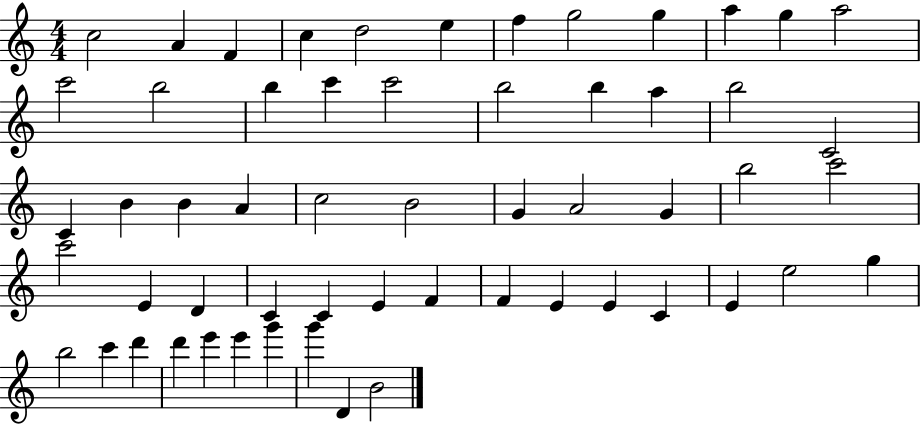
{
  \clef treble
  \numericTimeSignature
  \time 4/4
  \key c \major
  c''2 a'4 f'4 | c''4 d''2 e''4 | f''4 g''2 g''4 | a''4 g''4 a''2 | \break c'''2 b''2 | b''4 c'''4 c'''2 | b''2 b''4 a''4 | b''2 c'2 | \break c'4 b'4 b'4 a'4 | c''2 b'2 | g'4 a'2 g'4 | b''2 c'''2 | \break c'''2 e'4 d'4 | c'4 c'4 e'4 f'4 | f'4 e'4 e'4 c'4 | e'4 e''2 g''4 | \break b''2 c'''4 d'''4 | d'''4 e'''4 e'''4 g'''4 | g'''4 d'4 b'2 | \bar "|."
}